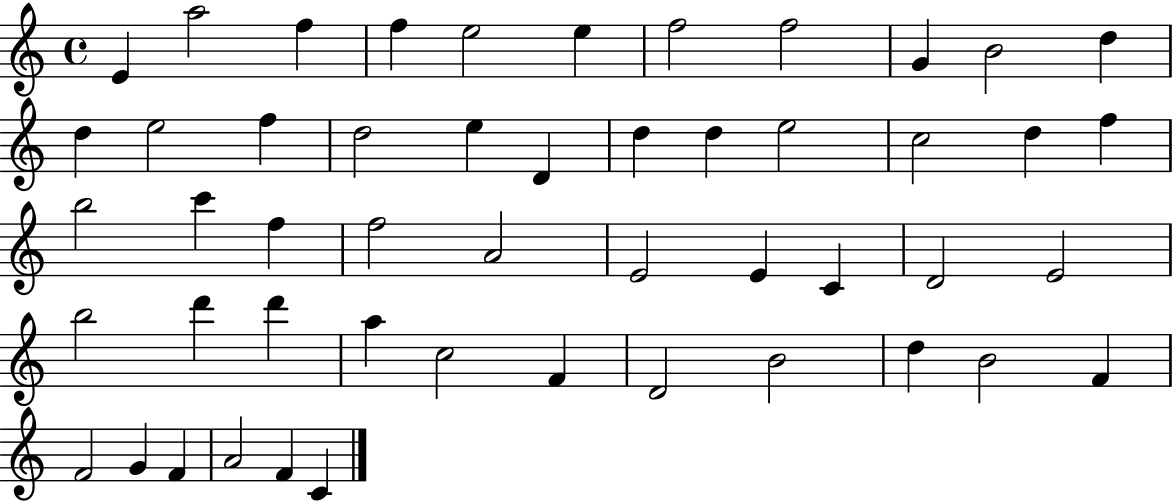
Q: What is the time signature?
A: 4/4